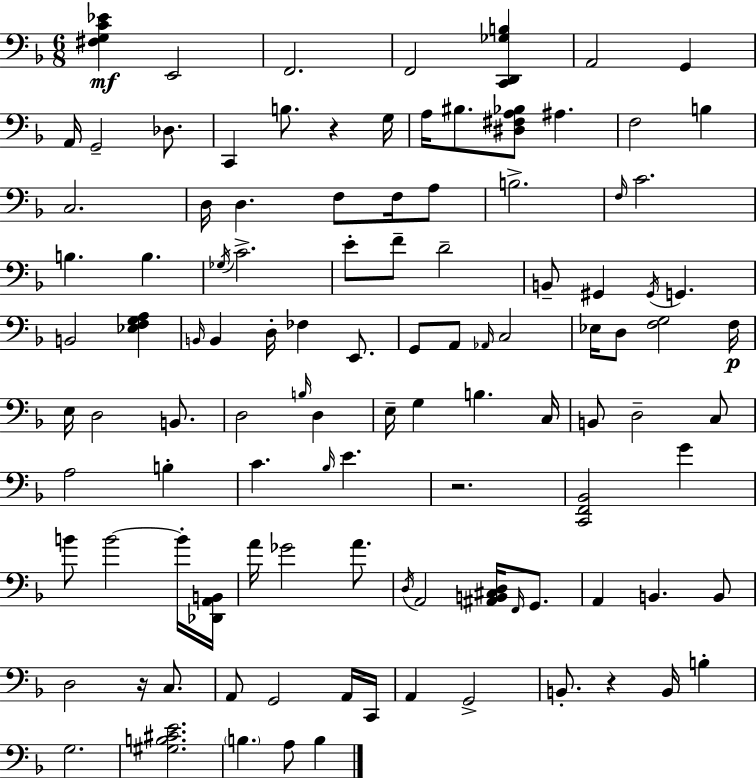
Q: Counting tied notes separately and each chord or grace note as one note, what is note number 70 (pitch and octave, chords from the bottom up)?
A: C4